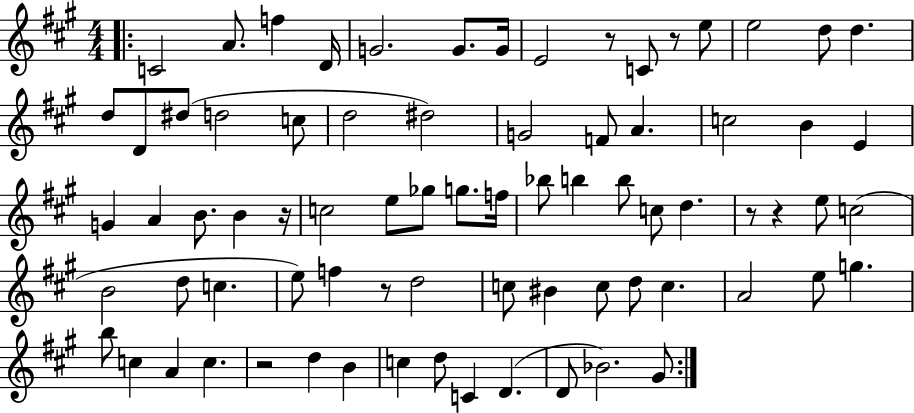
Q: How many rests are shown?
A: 7